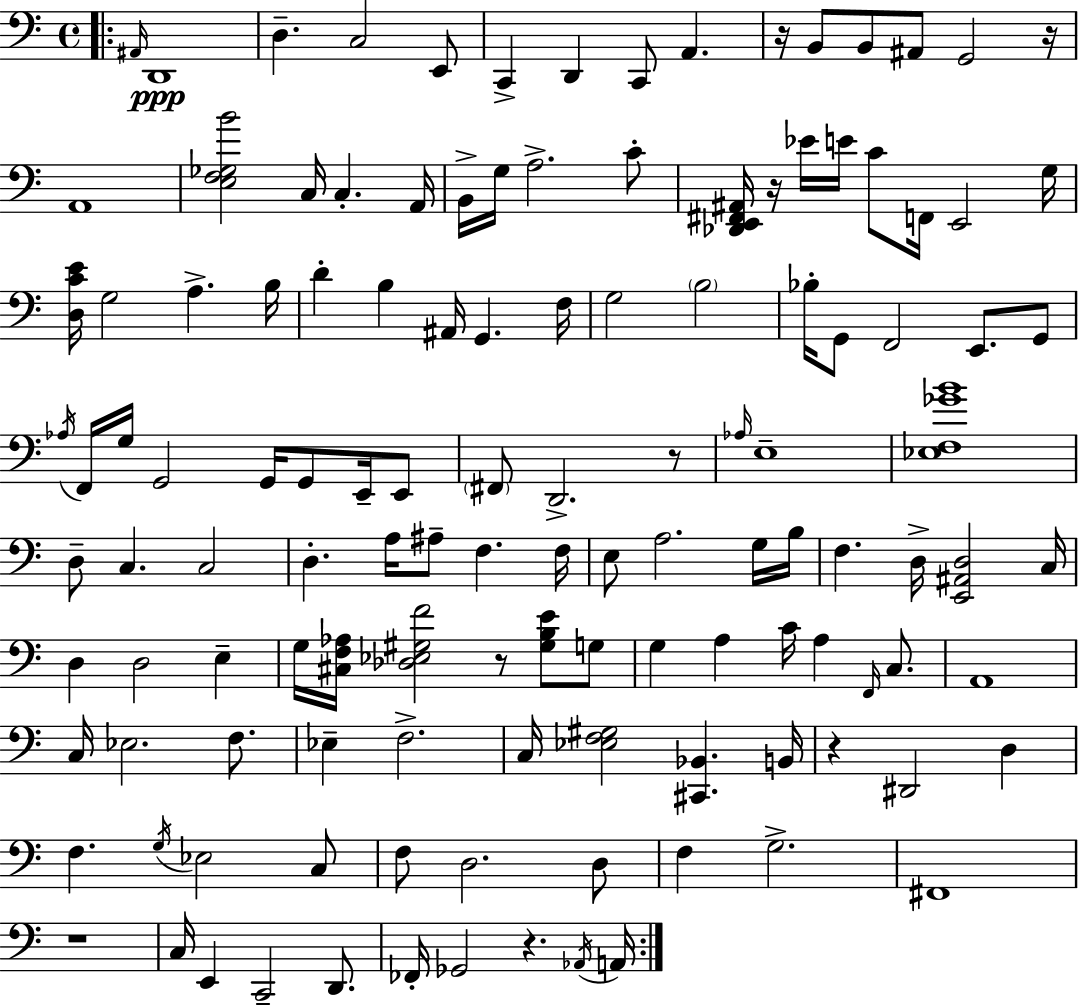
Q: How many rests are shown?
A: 8